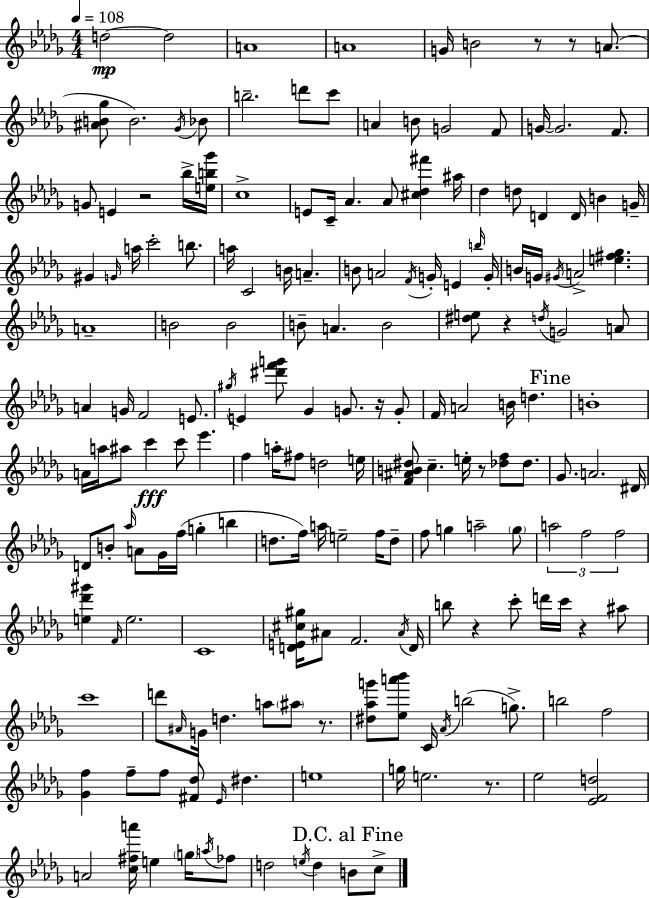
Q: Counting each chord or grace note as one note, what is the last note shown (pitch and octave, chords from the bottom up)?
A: C5